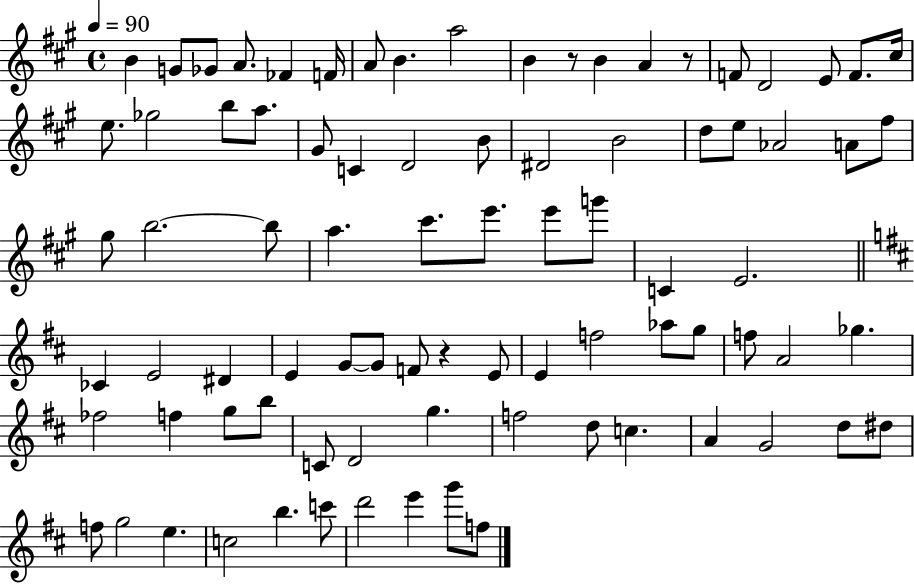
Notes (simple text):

B4/q G4/e Gb4/e A4/e. Fb4/q F4/s A4/e B4/q. A5/h B4/q R/e B4/q A4/q R/e F4/e D4/h E4/e F4/e. C#5/s E5/e. Gb5/h B5/e A5/e. G#4/e C4/q D4/h B4/e D#4/h B4/h D5/e E5/e Ab4/h A4/e F#5/e G#5/e B5/h. B5/e A5/q. C#6/e. E6/e. E6/e G6/e C4/q E4/h. Cb4/q E4/h D#4/q E4/q G4/e G4/e F4/e R/q E4/e E4/q F5/h Ab5/e G5/e F5/e A4/h Gb5/q. Fb5/h F5/q G5/e B5/e C4/e D4/h G5/q. F5/h D5/e C5/q. A4/q G4/h D5/e D#5/e F5/e G5/h E5/q. C5/h B5/q. C6/e D6/h E6/q G6/e F5/e